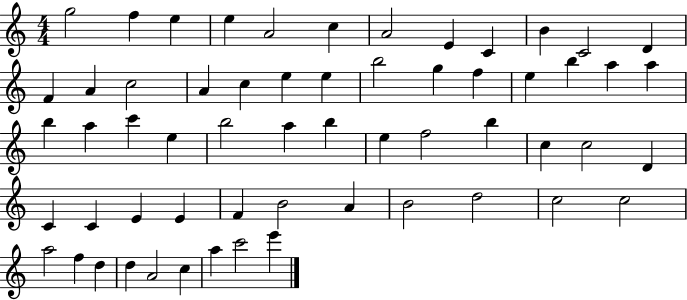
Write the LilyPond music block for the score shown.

{
  \clef treble
  \numericTimeSignature
  \time 4/4
  \key c \major
  g''2 f''4 e''4 | e''4 a'2 c''4 | a'2 e'4 c'4 | b'4 c'2 d'4 | \break f'4 a'4 c''2 | a'4 c''4 e''4 e''4 | b''2 g''4 f''4 | e''4 b''4 a''4 a''4 | \break b''4 a''4 c'''4 e''4 | b''2 a''4 b''4 | e''4 f''2 b''4 | c''4 c''2 d'4 | \break c'4 c'4 e'4 e'4 | f'4 b'2 a'4 | b'2 d''2 | c''2 c''2 | \break a''2 f''4 d''4 | d''4 a'2 c''4 | a''4 c'''2 e'''4 | \bar "|."
}